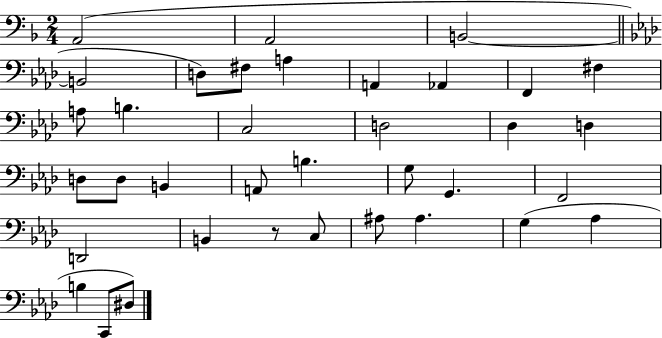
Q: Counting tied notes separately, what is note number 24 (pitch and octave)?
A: G2